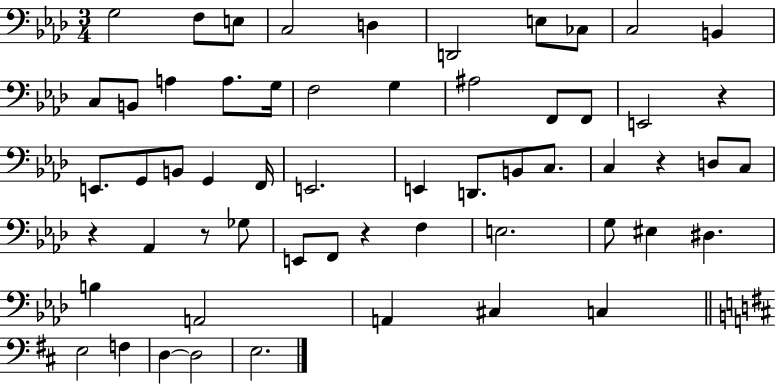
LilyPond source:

{
  \clef bass
  \numericTimeSignature
  \time 3/4
  \key aes \major
  g2 f8 e8 | c2 d4 | d,2 e8 ces8 | c2 b,4 | \break c8 b,8 a4 a8. g16 | f2 g4 | ais2 f,8 f,8 | e,2 r4 | \break e,8. g,8 b,8 g,4 f,16 | e,2. | e,4 d,8. b,8 c8. | c4 r4 d8 c8 | \break r4 aes,4 r8 ges8 | e,8 f,8 r4 f4 | e2. | g8 eis4 dis4. | \break b4 a,2 | a,4 cis4 c4 | \bar "||" \break \key d \major e2 f4 | d4~ d2 | e2. | \bar "|."
}